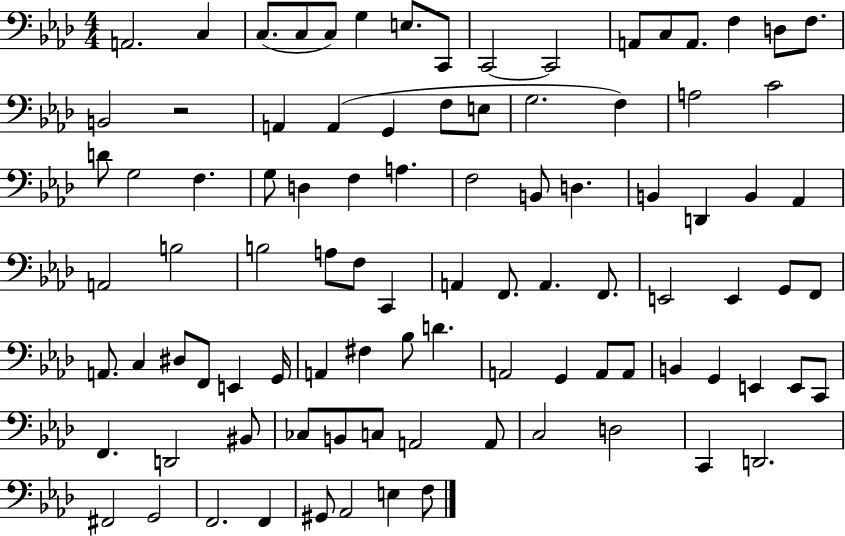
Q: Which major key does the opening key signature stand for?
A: Ab major